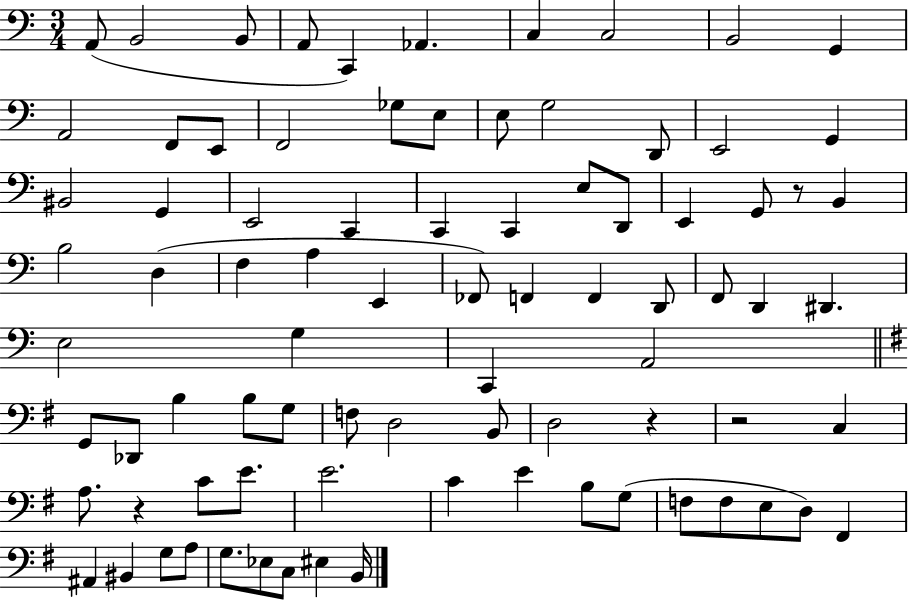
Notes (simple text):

A2/e B2/h B2/e A2/e C2/q Ab2/q. C3/q C3/h B2/h G2/q A2/h F2/e E2/e F2/h Gb3/e E3/e E3/e G3/h D2/e E2/h G2/q B#2/h G2/q E2/h C2/q C2/q C2/q E3/e D2/e E2/q G2/e R/e B2/q B3/h D3/q F3/q A3/q E2/q Fb2/e F2/q F2/q D2/e F2/e D2/q D#2/q. E3/h G3/q C2/q A2/h G2/e Db2/e B3/q B3/e G3/e F3/e D3/h B2/e D3/h R/q R/h C3/q A3/e. R/q C4/e E4/e. E4/h. C4/q E4/q B3/e G3/e F3/e F3/e E3/e D3/e F#2/q A#2/q B#2/q G3/e A3/e G3/e. Eb3/e C3/e E#3/q B2/s